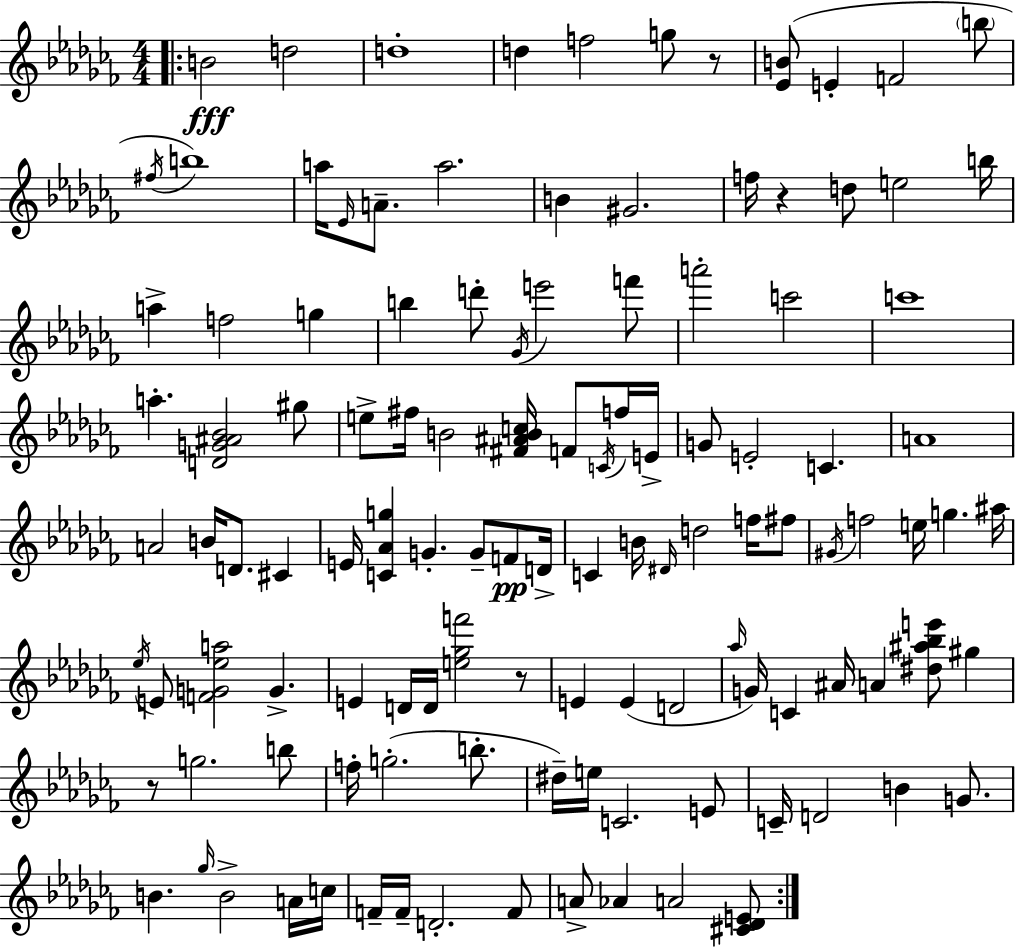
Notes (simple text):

B4/h D5/h D5/w D5/q F5/h G5/e R/e [Eb4,B4]/e E4/q F4/h B5/e {F#5/s} B5/w A5/s {Eb4/s} A4/e. A5/h. B4/q G#4/h. F5/s R/q D5/e E5/h B5/s A5/q F5/h G5/q B5/q D6/e {Gb4/s} E6/h F6/e A6/h C6/h C6/w A5/q. [D4,G4,A#4,Bb4]/h G#5/e E5/e F#5/s B4/h [F#4,A#4,B4,C5]/s F4/e {C4/s} F5/s E4/s G4/e E4/h C4/q. A4/w A4/h B4/s D4/e. C#4/q E4/s [C4,Ab4,G5]/q G4/q. G4/e F4/e D4/s C4/q B4/s {D#4/s} D5/h F5/s F#5/e {G#4/s} F5/h E5/s G5/q. A#5/s {Eb5/s} E4/e [F4,G4,Eb5,A5]/h G4/q. E4/q D4/s D4/s [E5,Gb5,F6]/h R/e E4/q E4/q D4/h {Ab5/s} G4/s C4/q A#4/s A4/q [D#5,A#5,Bb5,E6]/e G#5/q R/e G5/h. B5/e F5/s G5/h. B5/e. D#5/s E5/s C4/h. E4/e C4/s D4/h B4/q G4/e. B4/q. {Gb5/s} B4/h A4/s C5/s F4/s F4/s D4/h. F4/e A4/e Ab4/q A4/h [C#4,Db4,E4]/e